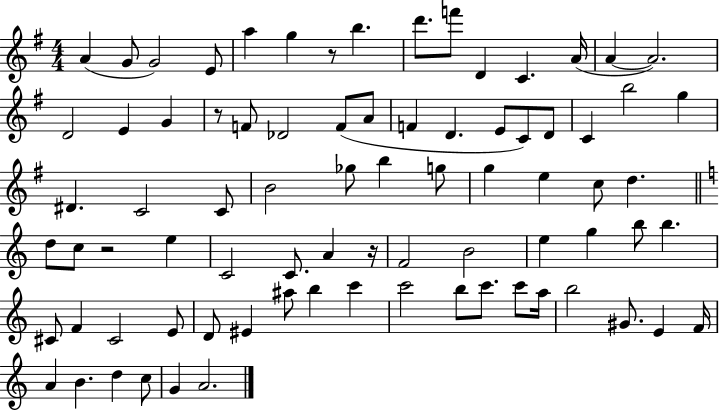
A4/q G4/e G4/h E4/e A5/q G5/q R/e B5/q. D6/e. F6/e D4/q C4/q. A4/s A4/q A4/h. D4/h E4/q G4/q R/e F4/e Db4/h F4/e A4/e F4/q D4/q. E4/e C4/e D4/e C4/q B5/h G5/q D#4/q. C4/h C4/e B4/h Gb5/e B5/q G5/e G5/q E5/q C5/e D5/q. D5/e C5/e R/h E5/q C4/h C4/e. A4/q R/s F4/h B4/h E5/q G5/q B5/e B5/q. C#4/e F4/q C#4/h E4/e D4/e E#4/q A#5/e B5/q C6/q C6/h B5/e C6/e. C6/e A5/s B5/h G#4/e. E4/q F4/s A4/q B4/q. D5/q C5/e G4/q A4/h.